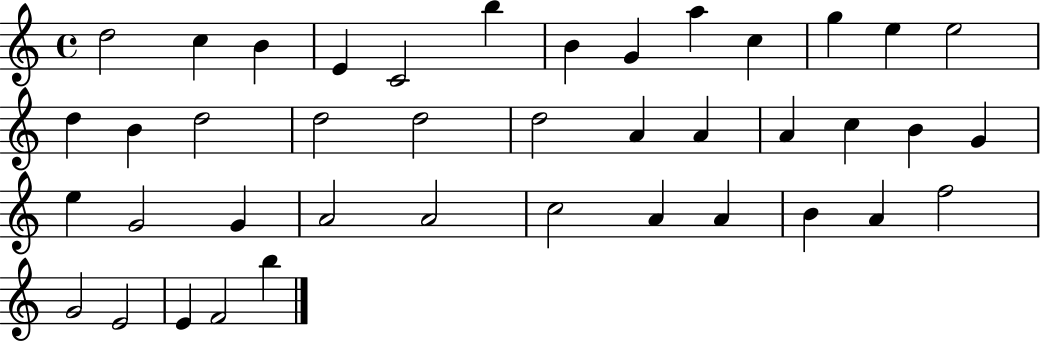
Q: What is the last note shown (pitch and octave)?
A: B5